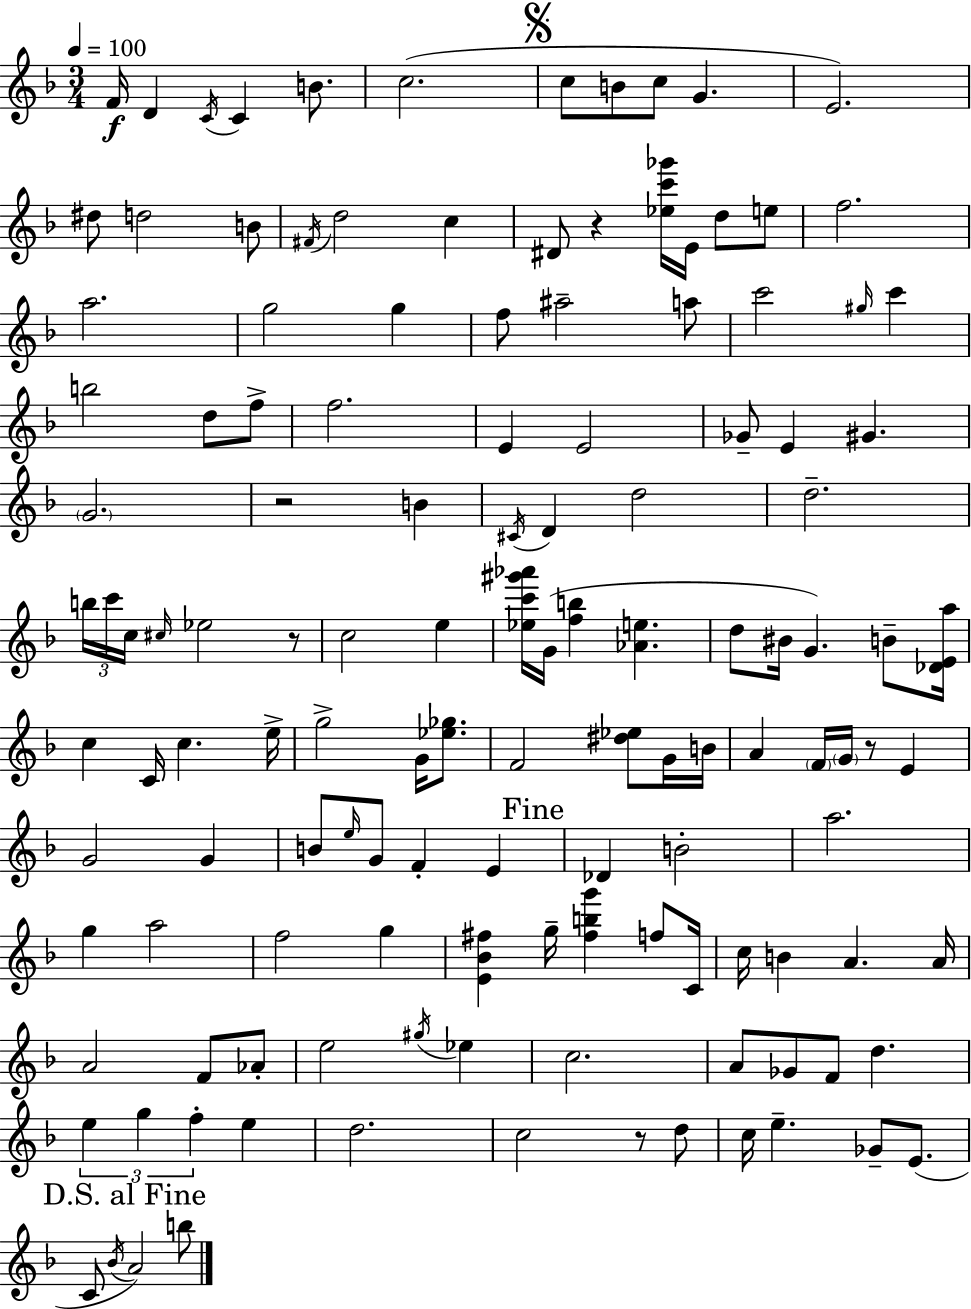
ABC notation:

X:1
T:
M:3/4
L:1/8
Q:1/4=100
K:Dm
!f!F/2 D2 {/C/2} C2 =B3/2 | (c6 !segno!| c =B c G3 | E6) |
^d =d4 =B | {/^F/2} d4 c2 | ^D z2 [_ec'_g']/2 =E/2 =d =e | f6 |
a6 | g4 g2 | f !tenuto!^a4 =a | c'4 {^g/2} c'2 |
=b4 d !accent!f | f6 | E2 E4 | !tenuto!_G E2 ^G3 |
G6 | z4 =B2 | {/^C/2} D2 d4 | !tenuto!d6 |
(3=b/2 c'/2 c/2 {^c/2} _e4 z | c4 e2 | [_ec'^g'_a']/2 (=G/2 [f=b]2 [_A=e]3 | d ^B/2 G3) !tenuto!=B [_DEa]/2 |
c2 C/2 c3 !accent!e/2 | !accent!g4 G/2 [_e_g]3/2 | F4 [^d_e] G/2 =B/2 | A2 F/2 G/2 z E2 |
G4 G2 | =B {e/2} G .F2 E2 "^Fine"| _D2 .=B4 | a6 |
g2 a4 | f4 g2 | [EB^f]2 !tenuto!g/2 [^f=bg']2 =f C/2 | c/2 =B2 A3 A/2 |
A4 F ._A | e4 {/^g/2} _e2 | c6 | A _G F d3 |
(3e2 g2 .f2 e2 | d6 | c4 z d | c/2 !tenuto!e3 !tenuto!_G (E3/2 |
C {/B/2} A4) =b "^D.S. al Fine"|]